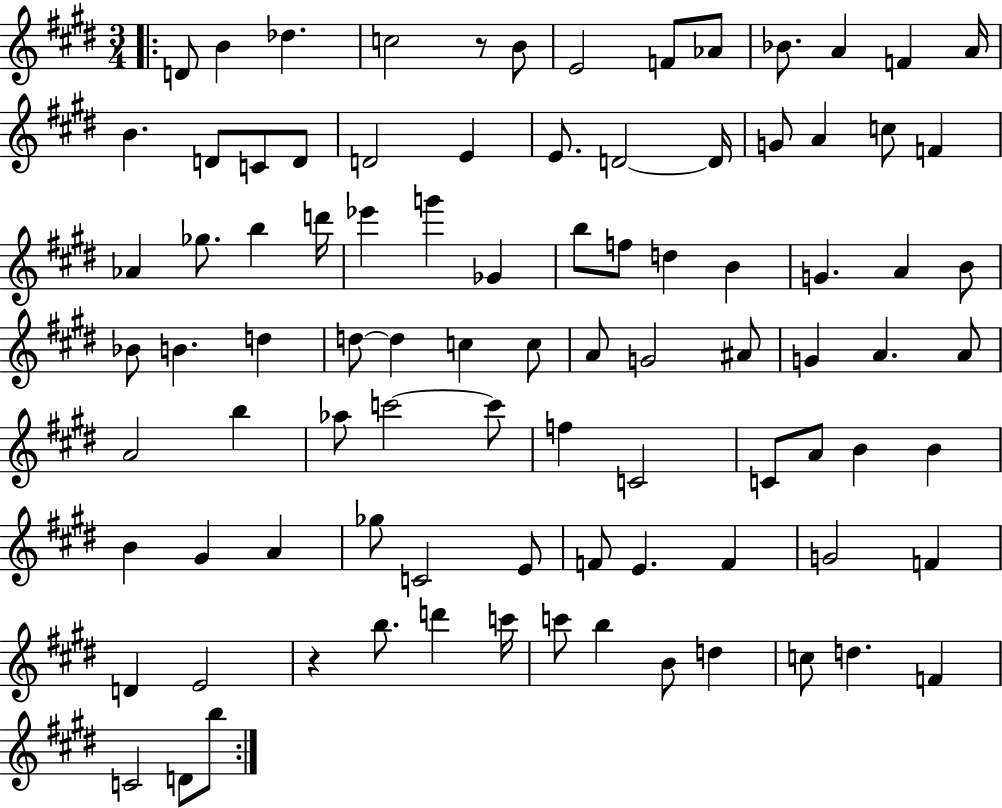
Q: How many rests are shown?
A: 2